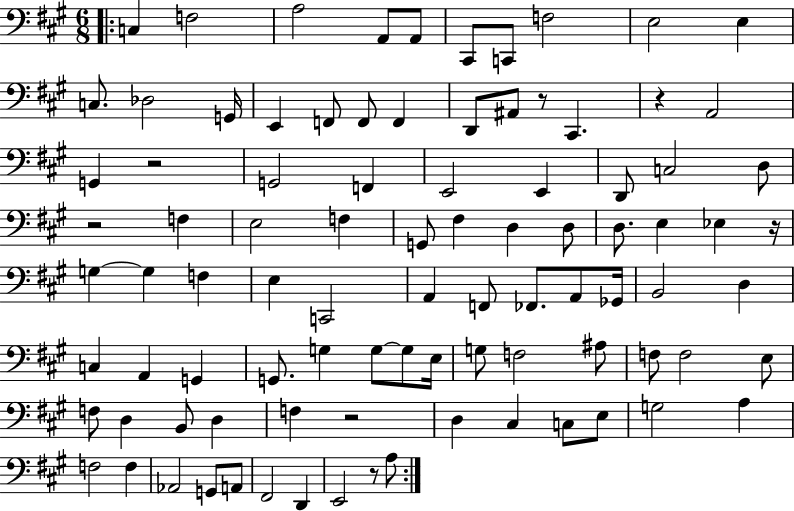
{
  \clef bass
  \numericTimeSignature
  \time 6/8
  \key a \major
  \repeat volta 2 { \bar ".|:" c4 f2 | a2 a,8 a,8 | cis,8 c,8 f2 | e2 e4 | \break c8. des2 g,16 | e,4 f,8 f,8 f,4 | d,8 ais,8 r8 cis,4. | r4 a,2 | \break g,4 r2 | g,2 f,4 | e,2 e,4 | d,8 c2 d8 | \break r2 f4 | e2 f4 | g,8 fis4 d4 d8 | d8. e4 ees4 r16 | \break g4~ g4 f4 | e4 c,2 | a,4 f,8 fes,8. a,8 ges,16 | b,2 d4 | \break c4 a,4 g,4 | g,8. g4 g8~ g8 e16 | g8 f2 ais8 | f8 f2 e8 | \break f8 d4 b,8 d4 | f4 r2 | d4 cis4 c8 e8 | g2 a4 | \break f2 f4 | aes,2 g,8 a,8 | fis,2 d,4 | e,2 r8 a8 | \break }
}